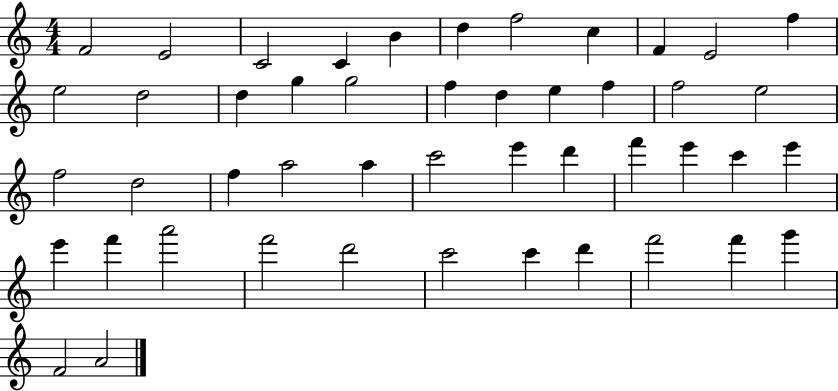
F4/h E4/h C4/h C4/q B4/q D5/q F5/h C5/q F4/q E4/h F5/q E5/h D5/h D5/q G5/q G5/h F5/q D5/q E5/q F5/q F5/h E5/h F5/h D5/h F5/q A5/h A5/q C6/h E6/q D6/q F6/q E6/q C6/q E6/q E6/q F6/q A6/h F6/h D6/h C6/h C6/q D6/q F6/h F6/q G6/q F4/h A4/h